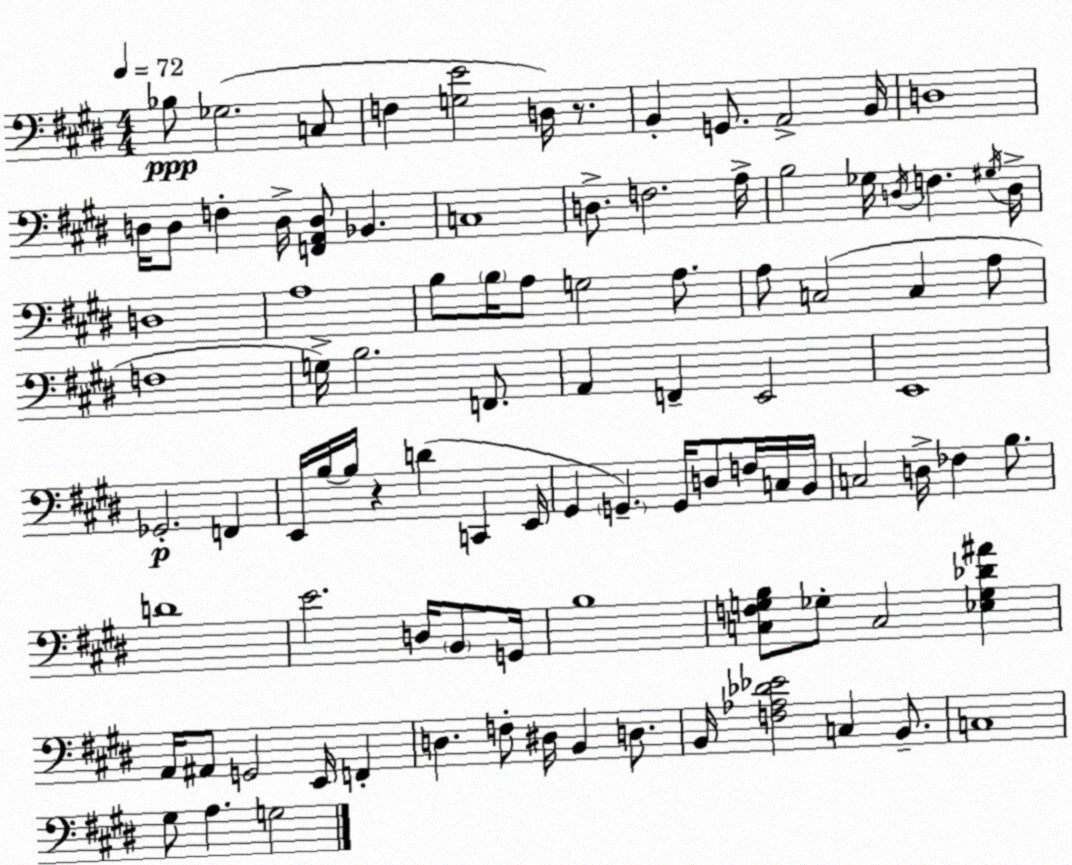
X:1
T:
M:4/4
L:1/8
Q:1/4=72
K:E clef=bass
!ppp!_B, (_G,6 =C, | =F,2 [=G,E]4 =D,/2) z3/2 | .B,,2 =G,,3/2 !accent!A,,4 B,,/2 | =D,8 |
=D,/2 =D, .=F,2 !accent!=D,/2 [=F,,A,,=D,] _B,,3 | =C,8 | !accent!=D,3/2 =F,6 !accent!A,/2 | B,4 _G,/2 {/=D,/2} =F,3 {/^G,/2} !accent!=D,/2 |
=D,8 | A,8 | B, B,/2 A, =G,4 A,3/2 | A, (=C,4 =C,2 A, |
=F,8 | !accent!=G,/2) B,6 =F,,3/2 | A,,2 !tenuto!=F,,2 E,,4 | E,,8 |
!p!._G,,6 =F,,2 | E,,/2 B,/2- B,/2 z2 (=D2 =C,,2 E,,/2 | G,,2 !tenuto!=G,,3) =G,,/2 =D, =F,/2 =C,/2 B,,/2 | =C,4 !accent!=D,/2 _F,2 B,3/2 |
=D8 | E6 =D,/2 B,, =G,,/2 | B,8 | [=C,=F,=G,B,] ._G, =C,4 [_E,_G,_D^A]2 |
A,,/2 ^A,, =G,,4 E,,/2 .=F,,2 | =D,3 .=F, ^D,/2 B,,2 =D,3/2 | B,,/2 [=F,_A,_D_E]4 =C,2 !tenuto!B,,3/2 | =C,8 |
G, A,3 =G,4 |]